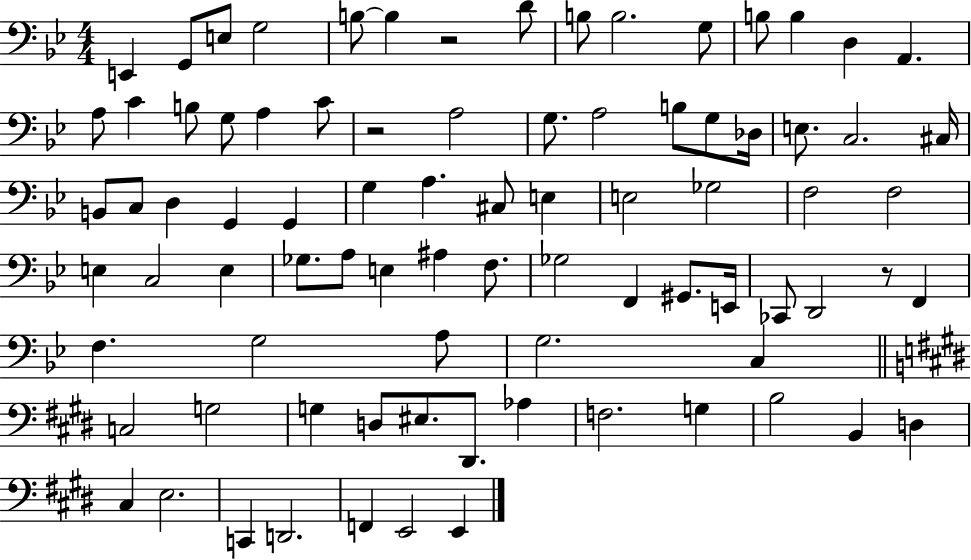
{
  \clef bass
  \numericTimeSignature
  \time 4/4
  \key bes \major
  e,4 g,8 e8 g2 | b8~ b4 r2 d'8 | b8 b2. g8 | b8 b4 d4 a,4. | \break a8 c'4 b8 g8 a4 c'8 | r2 a2 | g8. a2 b8 g8 des16 | e8. c2. cis16 | \break b,8 c8 d4 g,4 g,4 | g4 a4. cis8 e4 | e2 ges2 | f2 f2 | \break e4 c2 e4 | ges8. a8 e4 ais4 f8. | ges2 f,4 gis,8. e,16 | ces,8 d,2 r8 f,4 | \break f4. g2 a8 | g2. c4 | \bar "||" \break \key e \major c2 g2 | g4 d8 eis8. dis,8. aes4 | f2. g4 | b2 b,4 d4 | \break cis4 e2. | c,4 d,2. | f,4 e,2 e,4 | \bar "|."
}